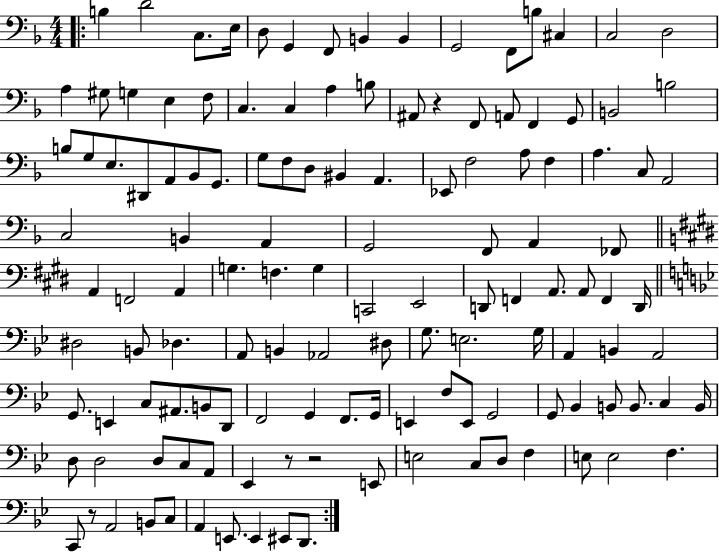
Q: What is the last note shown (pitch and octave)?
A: D2